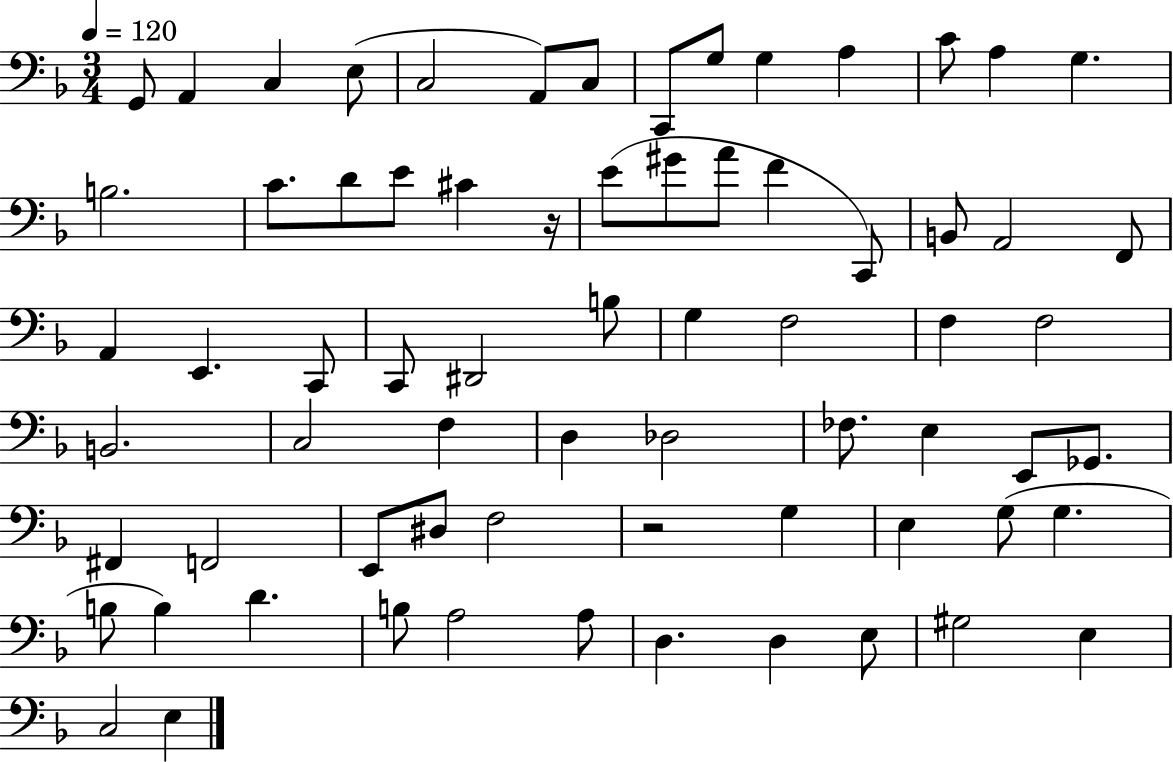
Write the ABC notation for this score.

X:1
T:
M:3/4
L:1/8
Q:1/4=120
K:F clef=bass
G,, A,,2 C,2 (E, | C,4 A,,) C, | C,, G, G,2 A,2 | C A,2 G,3 |
=B,6 | C3/2 D E ^C2 z/2 | (E ^G A F2 C,,) | =B,, A,,4 F,, |
A,,2 E,,3 C,, | C,, ^D,,4 =B, | G,2 F,4 | F,2 F,4 |
=B,,6 | C,4 F,2 | D,2 _D,4 | _F,3/2 E,2 E,, _G,,3/2 |
^F,,2 =F,,4 | E,, ^D, F,4 | z4 G,2 | E,2 (G, G,3 |
=B, =B,2) D3 | =B, A,4 A, | D,3 D,2 E, | ^G,4 E,2 |
C,4 E,2 |]